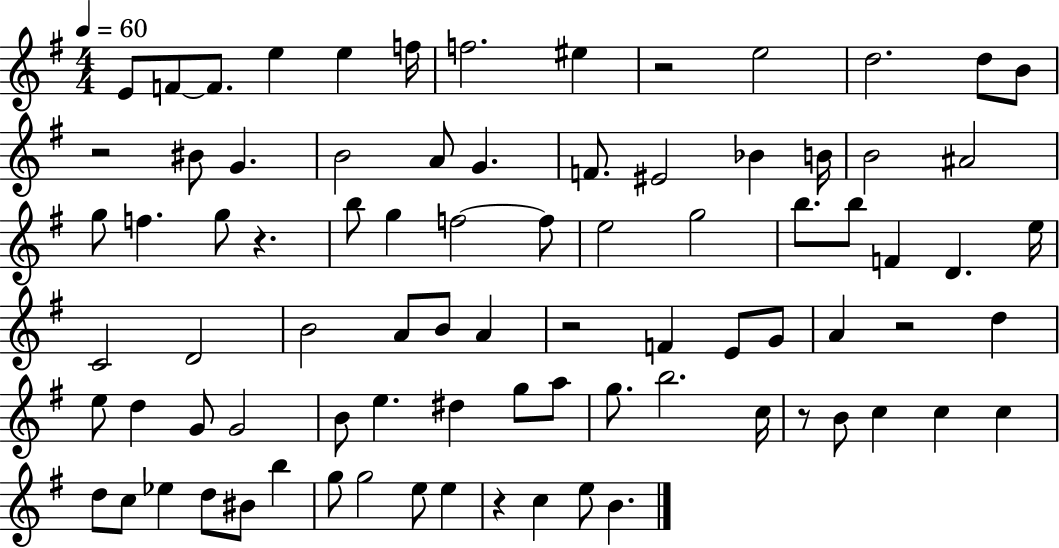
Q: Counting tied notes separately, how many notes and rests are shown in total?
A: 84